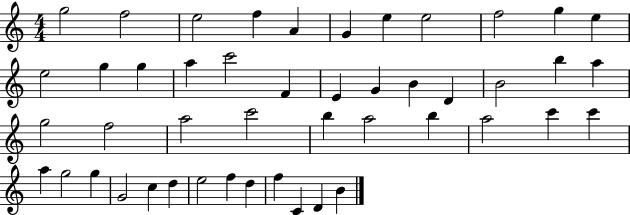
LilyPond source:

{
  \clef treble
  \numericTimeSignature
  \time 4/4
  \key c \major
  g''2 f''2 | e''2 f''4 a'4 | g'4 e''4 e''2 | f''2 g''4 e''4 | \break e''2 g''4 g''4 | a''4 c'''2 f'4 | e'4 g'4 b'4 d'4 | b'2 b''4 a''4 | \break g''2 f''2 | a''2 c'''2 | b''4 a''2 b''4 | a''2 c'''4 c'''4 | \break a''4 g''2 g''4 | g'2 c''4 d''4 | e''2 f''4 d''4 | f''4 c'4 d'4 b'4 | \break \bar "|."
}